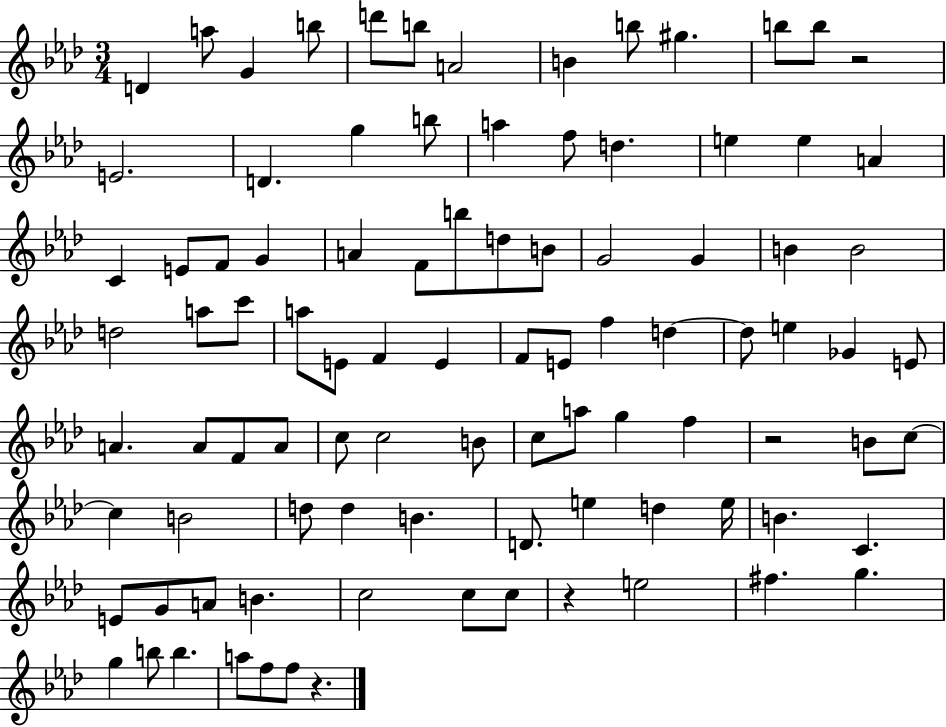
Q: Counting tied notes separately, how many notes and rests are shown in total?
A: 94